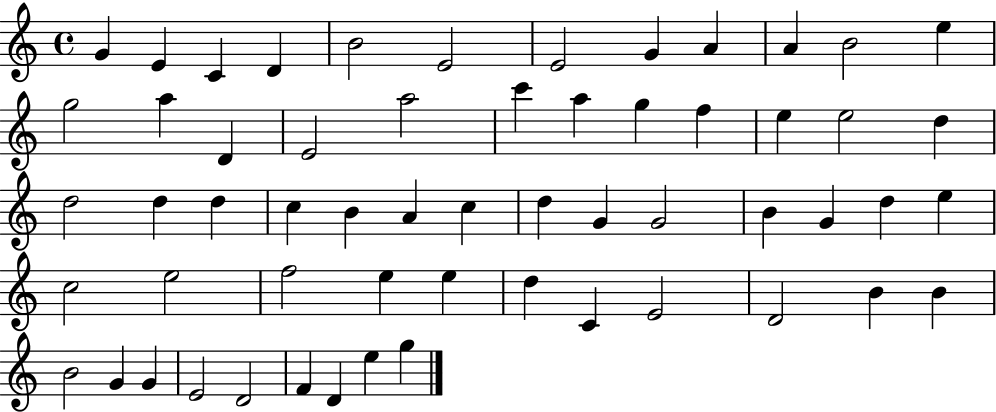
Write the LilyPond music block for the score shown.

{
  \clef treble
  \time 4/4
  \defaultTimeSignature
  \key c \major
  g'4 e'4 c'4 d'4 | b'2 e'2 | e'2 g'4 a'4 | a'4 b'2 e''4 | \break g''2 a''4 d'4 | e'2 a''2 | c'''4 a''4 g''4 f''4 | e''4 e''2 d''4 | \break d''2 d''4 d''4 | c''4 b'4 a'4 c''4 | d''4 g'4 g'2 | b'4 g'4 d''4 e''4 | \break c''2 e''2 | f''2 e''4 e''4 | d''4 c'4 e'2 | d'2 b'4 b'4 | \break b'2 g'4 g'4 | e'2 d'2 | f'4 d'4 e''4 g''4 | \bar "|."
}